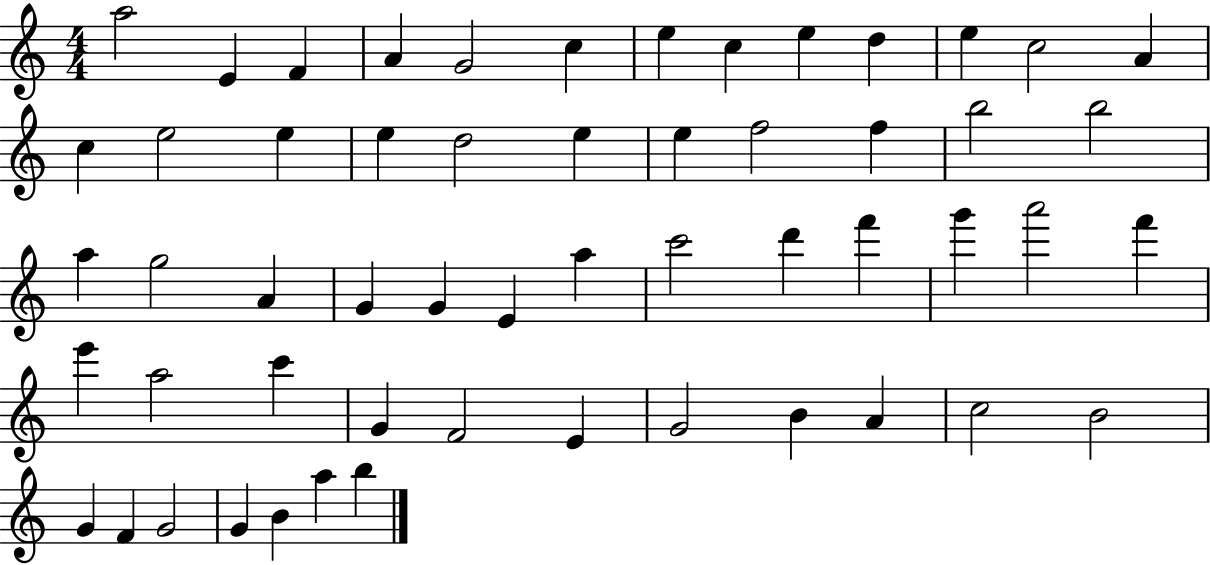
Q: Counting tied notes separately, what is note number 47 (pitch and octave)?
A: C5